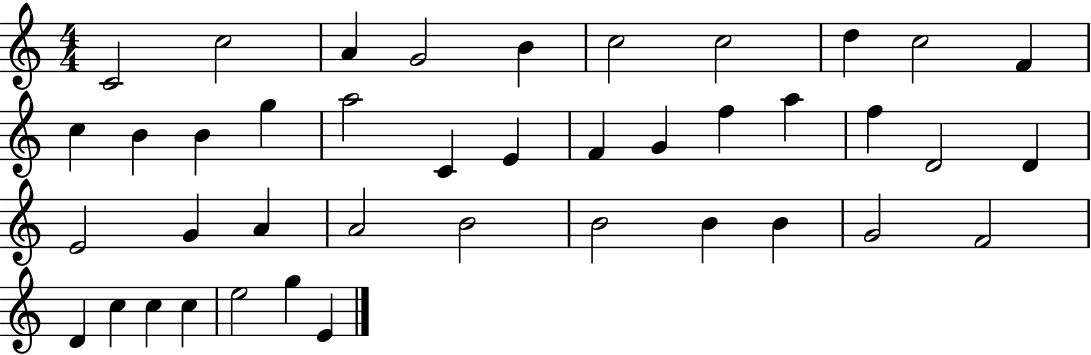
C4/h C5/h A4/q G4/h B4/q C5/h C5/h D5/q C5/h F4/q C5/q B4/q B4/q G5/q A5/h C4/q E4/q F4/q G4/q F5/q A5/q F5/q D4/h D4/q E4/h G4/q A4/q A4/h B4/h B4/h B4/q B4/q G4/h F4/h D4/q C5/q C5/q C5/q E5/h G5/q E4/q